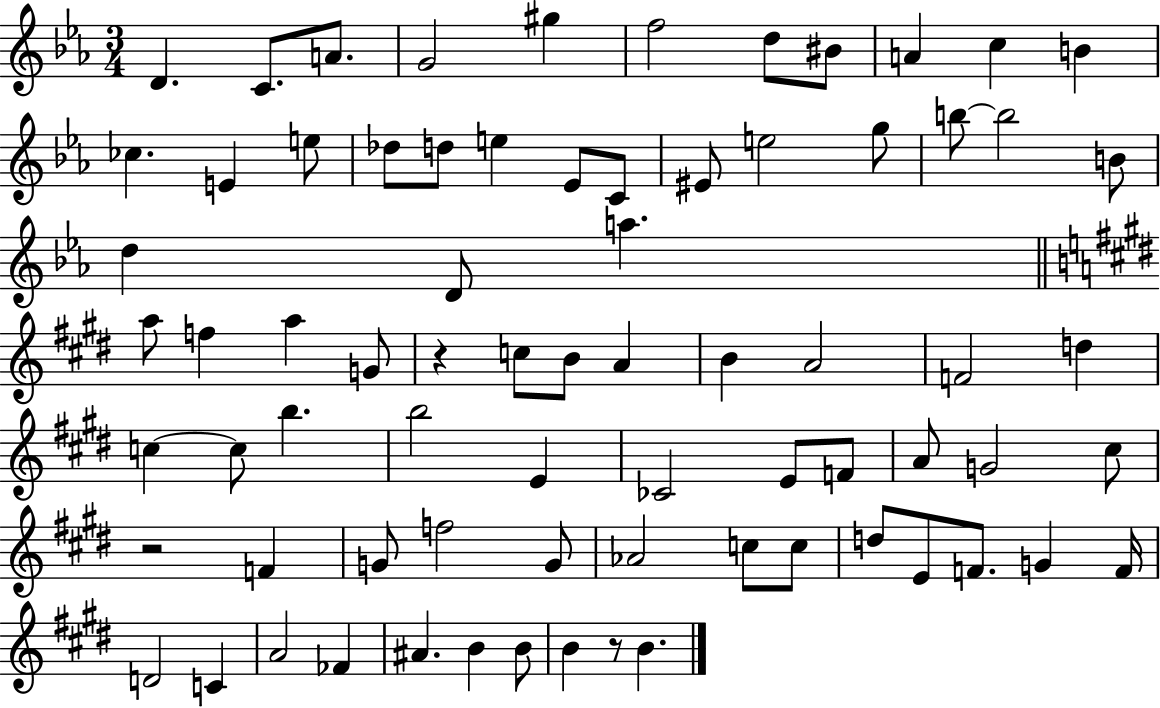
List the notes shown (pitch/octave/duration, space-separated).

D4/q. C4/e. A4/e. G4/h G#5/q F5/h D5/e B#4/e A4/q C5/q B4/q Cb5/q. E4/q E5/e Db5/e D5/e E5/q Eb4/e C4/e E#4/e E5/h G5/e B5/e B5/h B4/e D5/q D4/e A5/q. A5/e F5/q A5/q G4/e R/q C5/e B4/e A4/q B4/q A4/h F4/h D5/q C5/q C5/e B5/q. B5/h E4/q Cb4/h E4/e F4/e A4/e G4/h C#5/e R/h F4/q G4/e F5/h G4/e Ab4/h C5/e C5/e D5/e E4/e F4/e. G4/q F4/s D4/h C4/q A4/h Fb4/q A#4/q. B4/q B4/e B4/q R/e B4/q.